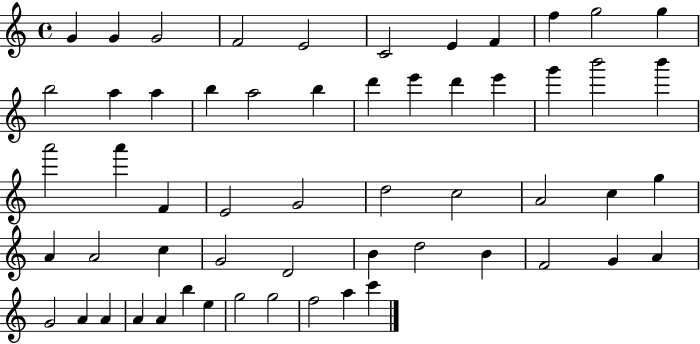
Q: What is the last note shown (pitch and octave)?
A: C6